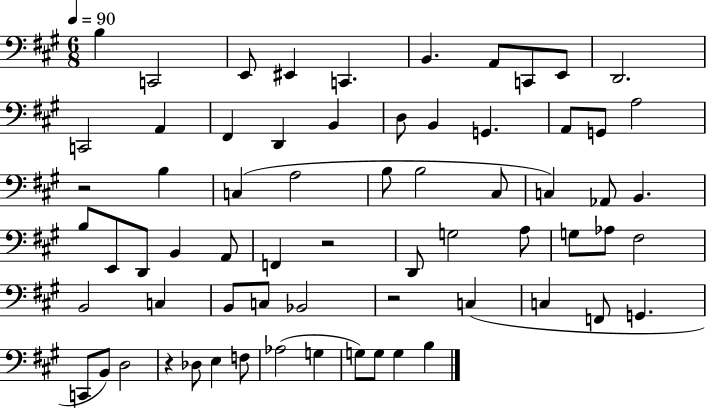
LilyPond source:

{
  \clef bass
  \numericTimeSignature
  \time 6/8
  \key a \major
  \tempo 4 = 90
  b4 c,2 | e,8 eis,4 c,4. | b,4. a,8 c,8 e,8 | d,2. | \break c,2 a,4 | fis,4 d,4 b,4 | d8 b,4 g,4. | a,8 g,8 a2 | \break r2 b4 | c4( a2 | b8 b2 cis8 | c4) aes,8 b,4. | \break b8 e,8 d,8 b,4 a,8 | f,4 r2 | d,8 g2 a8 | g8 aes8 fis2 | \break b,2 c4 | b,8 c8 bes,2 | r2 c4( | c4 f,8 g,4. | \break c,8 b,8) d2 | r4 des8 e4 f8 | aes2( g4 | g8) g8 g4 b4 | \break \bar "|."
}